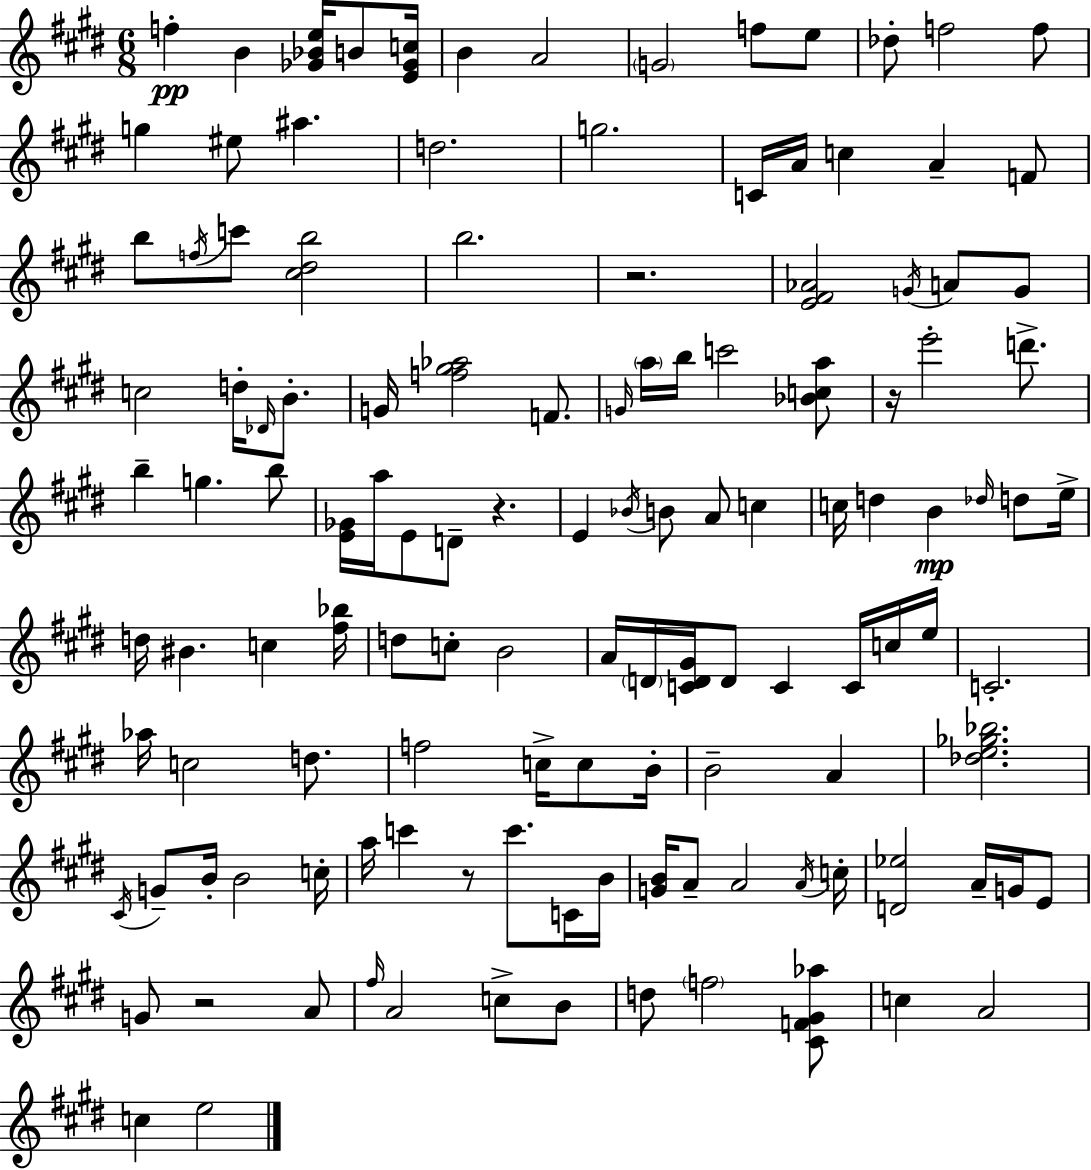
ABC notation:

X:1
T:
M:6/8
L:1/8
K:E
!pp!.=f2 B2 [_G_Be]/2 =B [E_G=c]/2 | B2 A4 | =G4 =f e | ._d =f4 =f |
=g2 ^e ^a3 | =d6 | =g6 | =C/2 A/2 =c2 !tenuto!A2 =F |
b {/=f/2} =c' [^cdb]4 | b6 | z6 | [EF_A]4 {/=G/2} =A =G |
=c4 .=d/2 {_D/2} .B3/2 | =G/2 [=f^g_a]4 =F3/2 | {=G/2} a/2 b/2 =c'4 [_B=ca] | z/2 .e'4 !accent!=d'3/2 |
!tenuto!b2 =g3 b | [E_G]/2 a/2 E !tenuto!=D z3 | E2 {/_B/2} =B A =c2 | =c/2 =d2 !mp!B2 {_d/2} =d !accent!e/2 |
=d/2 ^B3 =c2 [f_b]/2 | =d .=c B4 | A/2 =D/2 [=C=DG]/2 =D =C2 =C/2 =c/2 e/2 | .=C6 |
_a/2 =c4 =d3/2 | =f4 !accent!=c/2 =c .B/2 | !tenuto!B4 A2 | [_de_g_b]6 |
{/C/2} !tenuto!=G .B/2 B4 .=c/2 | a/2 =c'2 z =c'3/2 =C/2 B/2 | [=GB]/2 !tenuto!A A4 {/A/2} .=c/2 | [=D_e]4 !tenuto!A/2 =G/2 =E |
=G z4 A | {f/2} A4 !accent!=c B | =d =f4 [C=FG_a] | =c2 A4 |
=c2 e4 |]